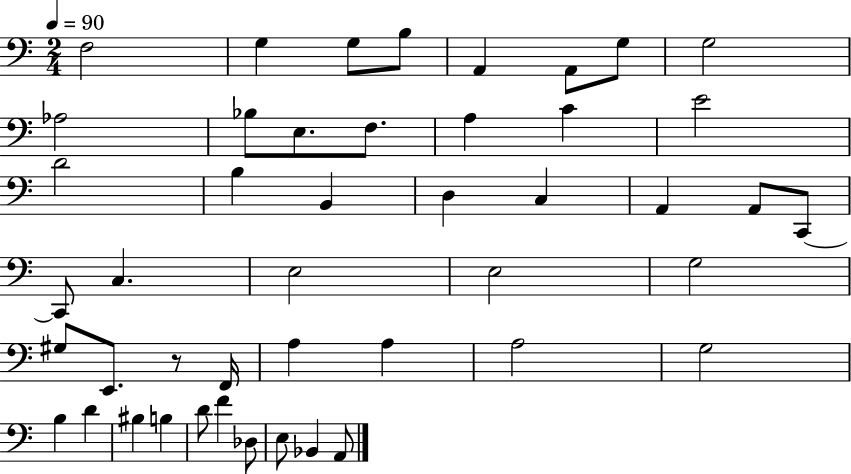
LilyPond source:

{
  \clef bass
  \numericTimeSignature
  \time 2/4
  \key c \major
  \tempo 4 = 90
  f2 | g4 g8 b8 | a,4 a,8 g8 | g2 | \break aes2 | bes8 e8. f8. | a4 c'4 | e'2 | \break d'2 | b4 b,4 | d4 c4 | a,4 a,8 c,8~ | \break c,8 c4. | e2 | e2 | g2 | \break gis8 e,8. r8 f,16 | a4 a4 | a2 | g2 | \break b4 d'4 | bis4 b4 | d'8 f'4 des8 | e8 bes,4 a,8 | \break \bar "|."
}